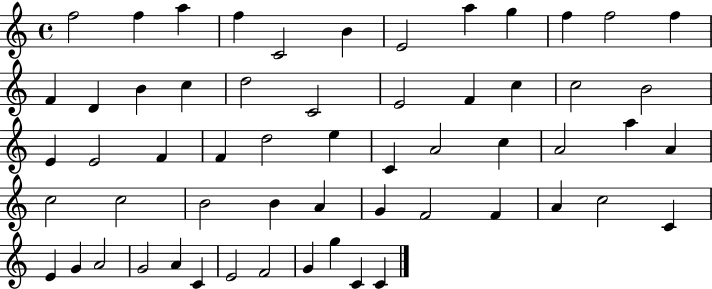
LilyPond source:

{
  \clef treble
  \time 4/4
  \defaultTimeSignature
  \key c \major
  f''2 f''4 a''4 | f''4 c'2 b'4 | e'2 a''4 g''4 | f''4 f''2 f''4 | \break f'4 d'4 b'4 c''4 | d''2 c'2 | e'2 f'4 c''4 | c''2 b'2 | \break e'4 e'2 f'4 | f'4 d''2 e''4 | c'4 a'2 c''4 | a'2 a''4 a'4 | \break c''2 c''2 | b'2 b'4 a'4 | g'4 f'2 f'4 | a'4 c''2 c'4 | \break e'4 g'4 a'2 | g'2 a'4 c'4 | e'2 f'2 | g'4 g''4 c'4 c'4 | \break \bar "|."
}